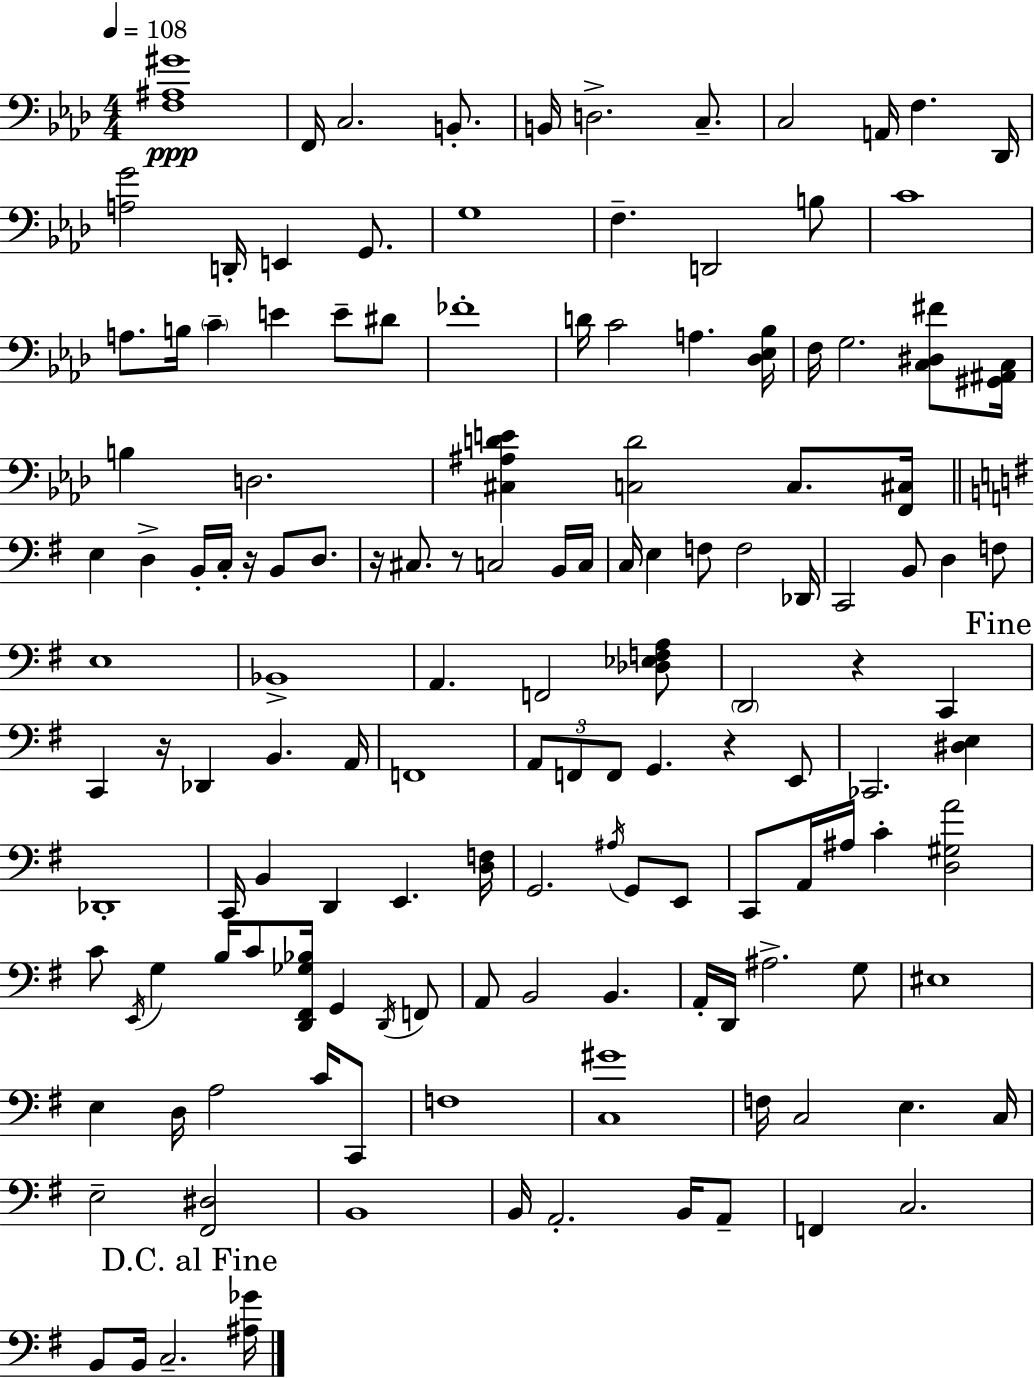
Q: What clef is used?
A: bass